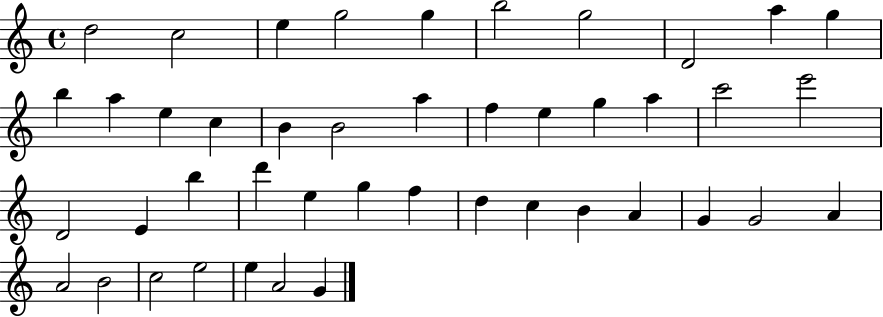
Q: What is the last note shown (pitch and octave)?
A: G4